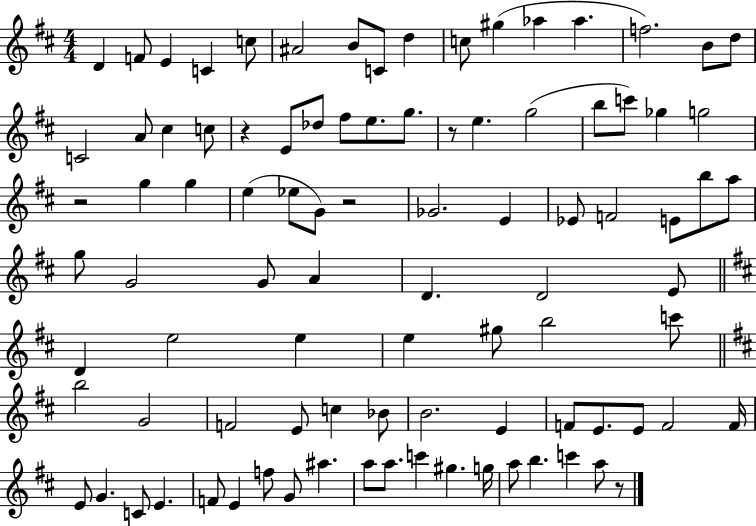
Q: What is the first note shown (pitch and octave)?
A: D4